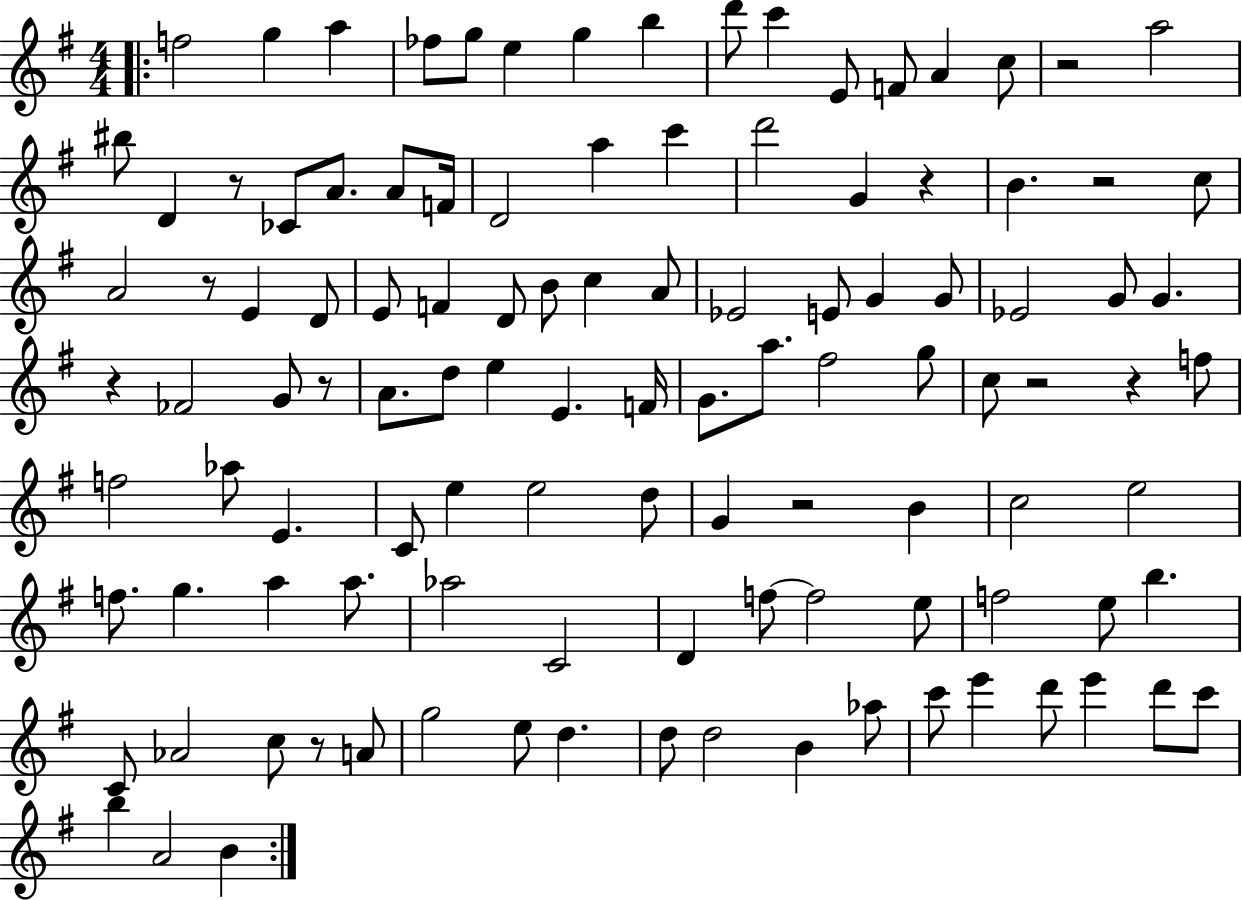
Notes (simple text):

F5/h G5/q A5/q Fb5/e G5/e E5/q G5/q B5/q D6/e C6/q E4/e F4/e A4/q C5/e R/h A5/h B#5/e D4/q R/e Cb4/e A4/e. A4/e F4/s D4/h A5/q C6/q D6/h G4/q R/q B4/q. R/h C5/e A4/h R/e E4/q D4/e E4/e F4/q D4/e B4/e C5/q A4/e Eb4/h E4/e G4/q G4/e Eb4/h G4/e G4/q. R/q Fb4/h G4/e R/e A4/e. D5/e E5/q E4/q. F4/s G4/e. A5/e. F#5/h G5/e C5/e R/h R/q F5/e F5/h Ab5/e E4/q. C4/e E5/q E5/h D5/e G4/q R/h B4/q C5/h E5/h F5/e. G5/q. A5/q A5/e. Ab5/h C4/h D4/q F5/e F5/h E5/e F5/h E5/e B5/q. C4/e Ab4/h C5/e R/e A4/e G5/h E5/e D5/q. D5/e D5/h B4/q Ab5/e C6/e E6/q D6/e E6/q D6/e C6/e B5/q A4/h B4/q